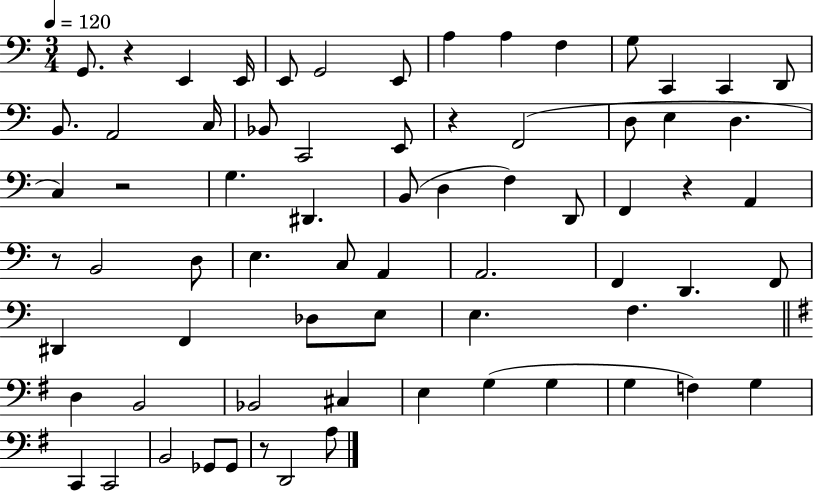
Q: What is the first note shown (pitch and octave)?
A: G2